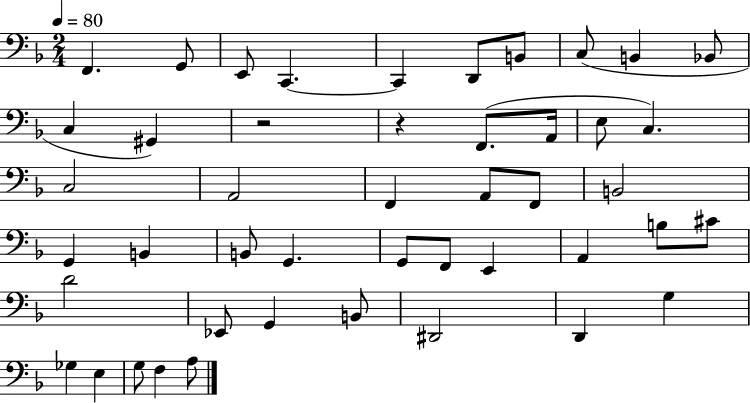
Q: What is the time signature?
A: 2/4